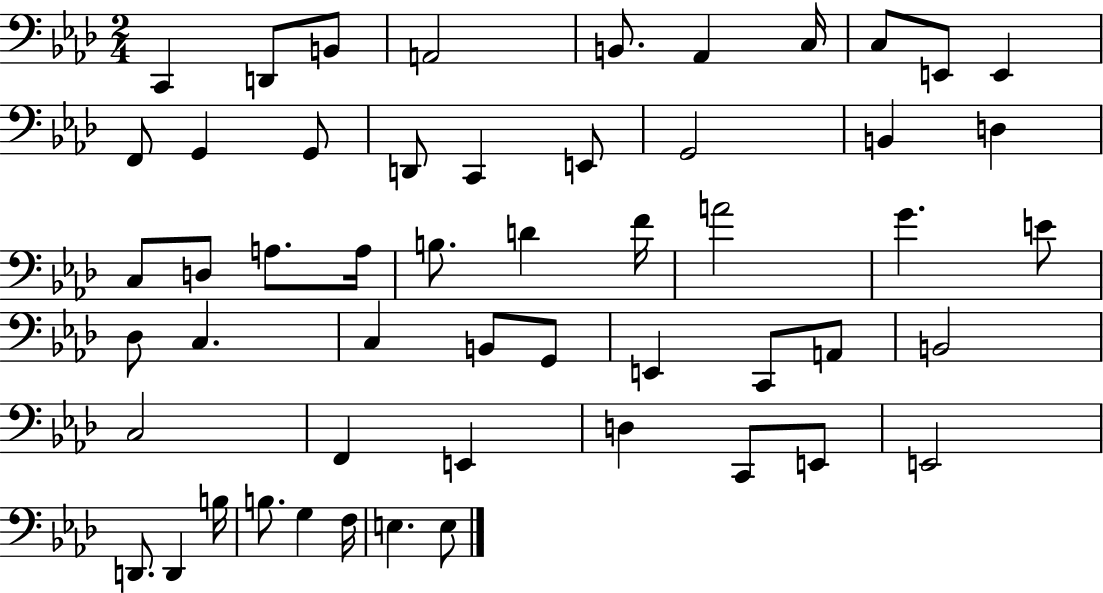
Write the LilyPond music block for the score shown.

{
  \clef bass
  \numericTimeSignature
  \time 2/4
  \key aes \major
  c,4 d,8 b,8 | a,2 | b,8. aes,4 c16 | c8 e,8 e,4 | \break f,8 g,4 g,8 | d,8 c,4 e,8 | g,2 | b,4 d4 | \break c8 d8 a8. a16 | b8. d'4 f'16 | a'2 | g'4. e'8 | \break des8 c4. | c4 b,8 g,8 | e,4 c,8 a,8 | b,2 | \break c2 | f,4 e,4 | d4 c,8 e,8 | e,2 | \break d,8. d,4 b16 | b8. g4 f16 | e4. e8 | \bar "|."
}